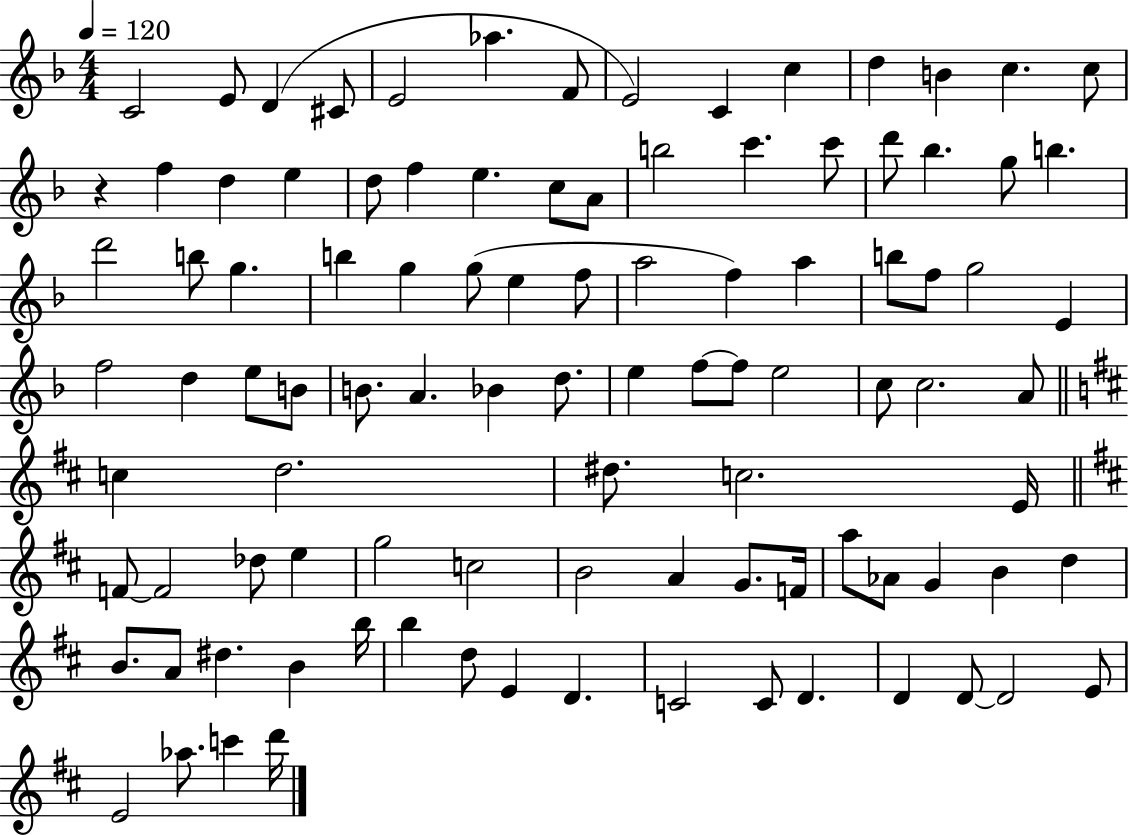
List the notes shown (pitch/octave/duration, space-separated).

C4/h E4/e D4/q C#4/e E4/h Ab5/q. F4/e E4/h C4/q C5/q D5/q B4/q C5/q. C5/e R/q F5/q D5/q E5/q D5/e F5/q E5/q. C5/e A4/e B5/h C6/q. C6/e D6/e Bb5/q. G5/e B5/q. D6/h B5/e G5/q. B5/q G5/q G5/e E5/q F5/e A5/h F5/q A5/q B5/e F5/e G5/h E4/q F5/h D5/q E5/e B4/e B4/e. A4/q. Bb4/q D5/e. E5/q F5/e F5/e E5/h C5/e C5/h. A4/e C5/q D5/h. D#5/e. C5/h. E4/s F4/e F4/h Db5/e E5/q G5/h C5/h B4/h A4/q G4/e. F4/s A5/e Ab4/e G4/q B4/q D5/q B4/e. A4/e D#5/q. B4/q B5/s B5/q D5/e E4/q D4/q. C4/h C4/e D4/q. D4/q D4/e D4/h E4/e E4/h Ab5/e. C6/q D6/s